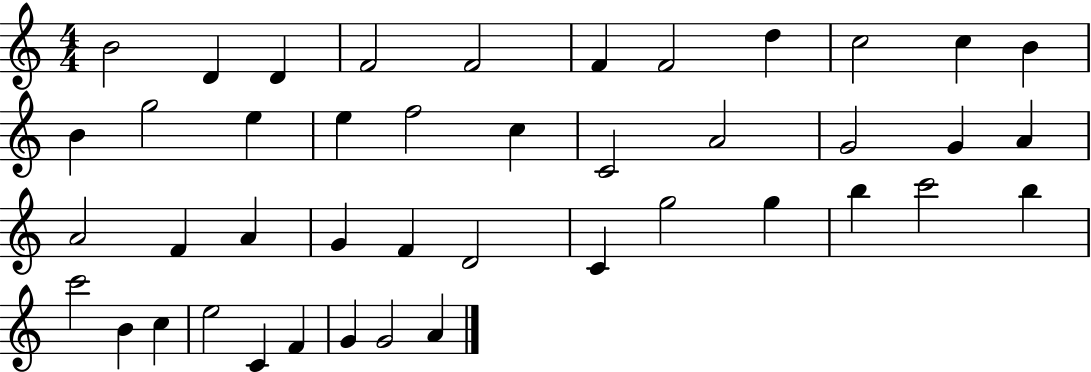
X:1
T:
M:4/4
L:1/8
K:C
B4 D2 D2 | F4 F4 | F2 F4 d2 | c4 c2 B2 |
B2 g4 e2 | e2 f4 c2 | C4 A4 | G4 G2 A2 |
A4 F2 A2 | G2 F2 D4 | C2 g4 g2 | b2 c'4 b2 |
c'4 B2 c2 | e4 C2 F2 | G2 G4 A2 |]